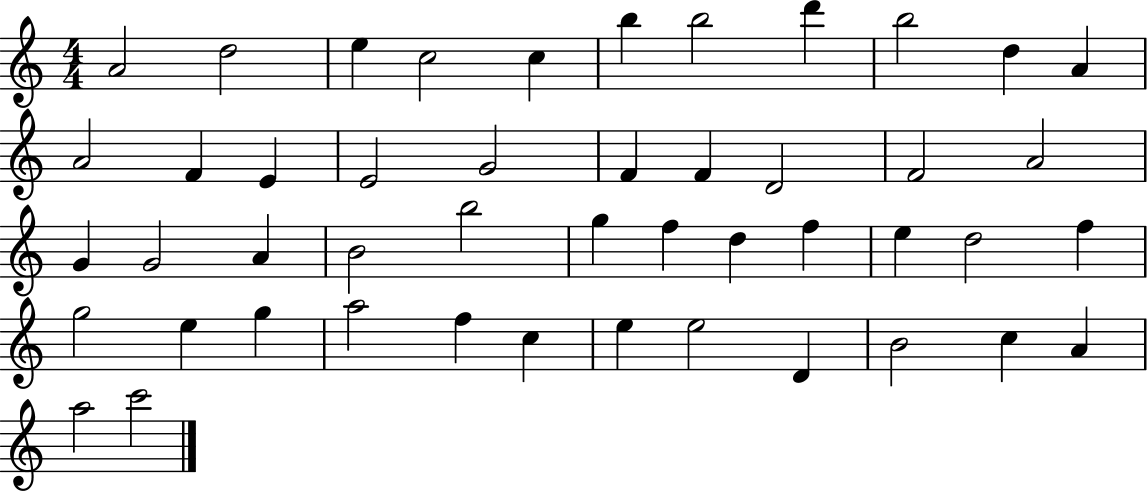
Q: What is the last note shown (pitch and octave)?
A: C6